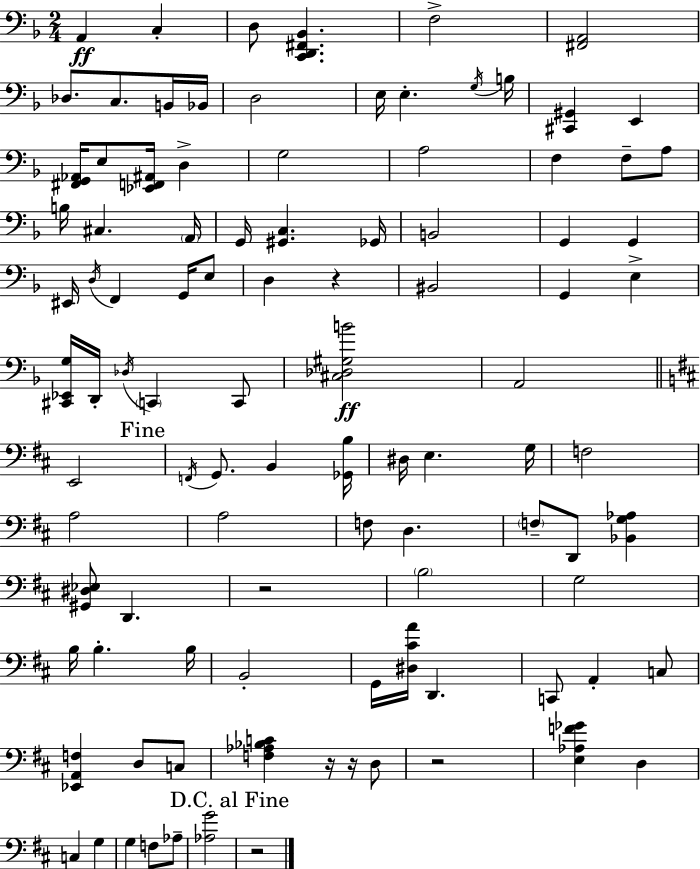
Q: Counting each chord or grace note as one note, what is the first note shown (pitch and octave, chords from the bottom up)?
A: A2